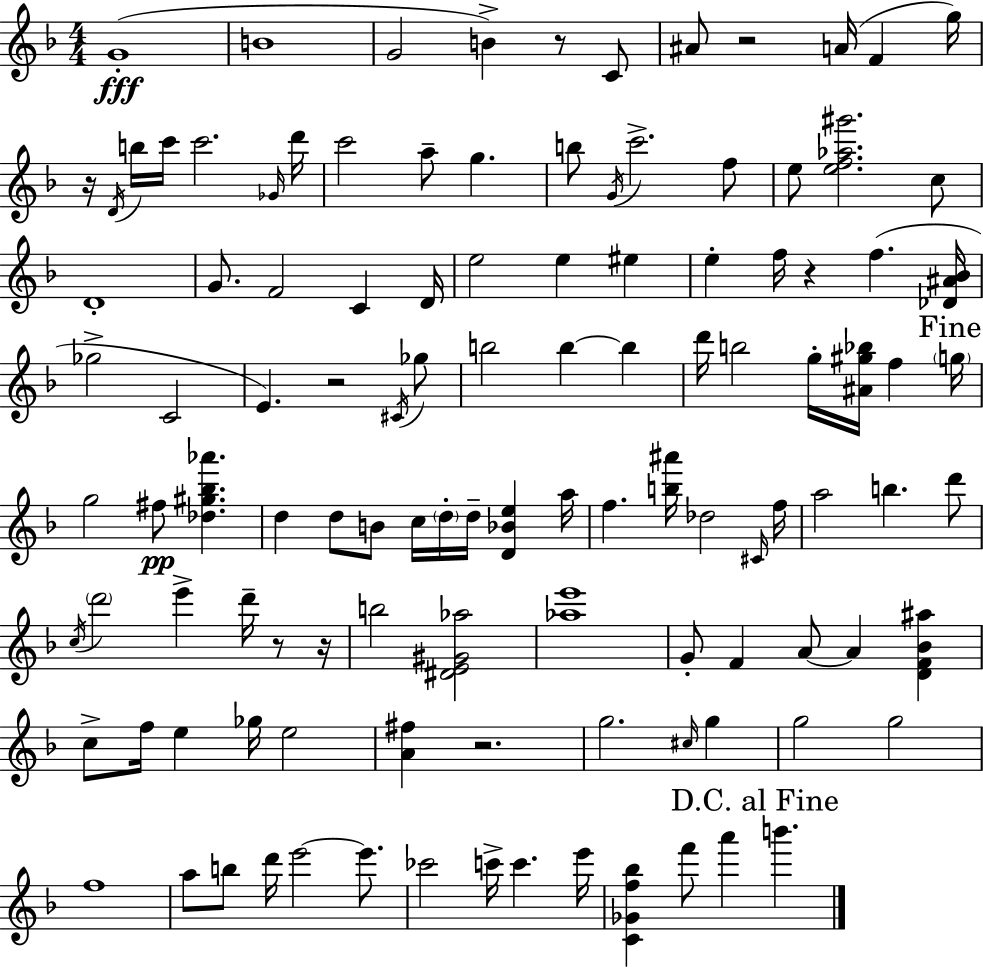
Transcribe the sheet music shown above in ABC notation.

X:1
T:
M:4/4
L:1/8
K:Dm
(!fff!.G8 | =B8 | G4 !accent!=B2) z C | ^A z4 (=A/2 F2 g/2) |
z/2 {/D/2} =b/2 c'/2 c'6 {_G/2} d'/2 | c'4 !tenuto!a g3 | =b {/G/2} !accent!c'6 f | e [ef_a^g']6 c |
.D8 | G3/2 F4 C2 D/2 | e4 e2 ^e2 | .e2 f/2 z2 (f3 [_D^AB]/2 |
!accent!_g4 C4 | E3) z4 {/^C/2} _g | =b4 =b2- =b2 | d'/2 =b4 .g/2 [^A^g_b]/2 f2 =g/2 "^Fine"|
g4 !pp!^f [_d^gb_a']3 | d2 d =B c/2 .d/2 !tenuto!d/2 [D_Be]2 a/2 | f3 [=b^a']/2 _d4 {^C/2} f/2 | a4 =b3 d' |
{/c/2} d'4 !accent!e'2 !tenuto!d'/2 z z/2 | =b4 [^DE^G_a]4 | [_ae']8 | .G F2 A- A2 [DFB^a]2 |
!accent!c f/2 e2 _g/2 e4 | [A^f]2 z6 | g6 {^c/2} g2 | g4 g4 |
f8 | a =b d'/2 e'4- e'3/2 | _c'4 !accent!=c'/2 =c'3 e'/2 | [C_Gfb]2 f' a'2 =b'3 "^D.C. al Fine"|]